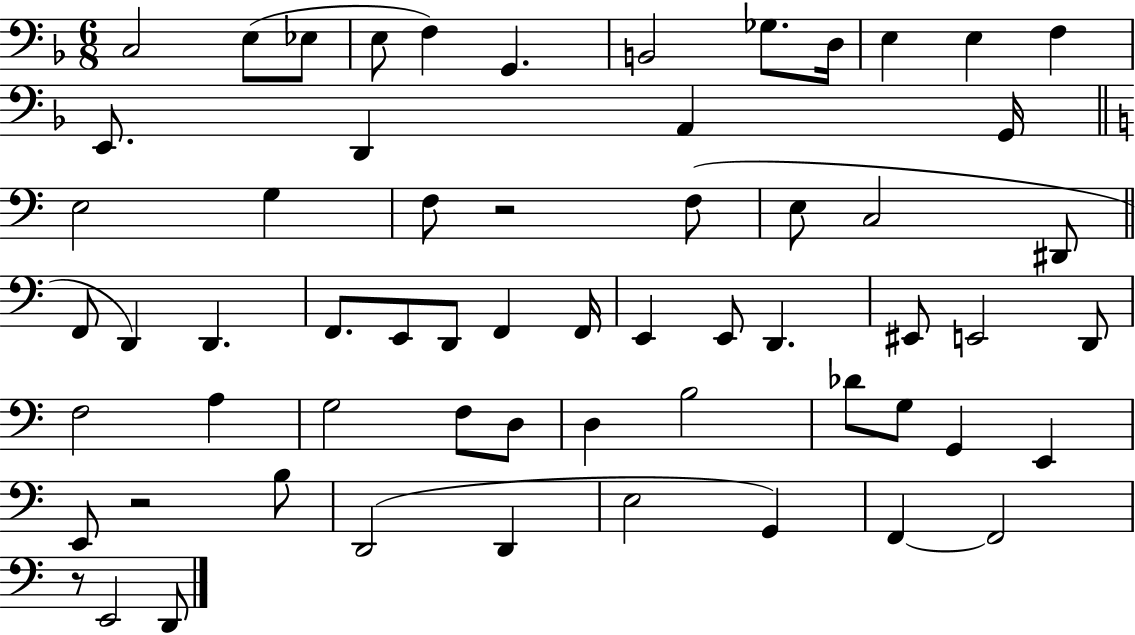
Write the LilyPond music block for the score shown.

{
  \clef bass
  \numericTimeSignature
  \time 6/8
  \key f \major
  c2 e8( ees8 | e8 f4) g,4. | b,2 ges8. d16 | e4 e4 f4 | \break e,8. d,4 a,4 g,16 | \bar "||" \break \key c \major e2 g4 | f8 r2 f8( | e8 c2 dis,8 | \bar "||" \break \key a \minor f,8 d,4) d,4. | f,8. e,8 d,8 f,4 f,16 | e,4 e,8 d,4. | eis,8 e,2 d,8 | \break f2 a4 | g2 f8 d8 | d4 b2 | des'8 g8 g,4 e,4 | \break e,8 r2 b8 | d,2( d,4 | e2 g,4) | f,4~ f,2 | \break r8 e,2 d,8 | \bar "|."
}